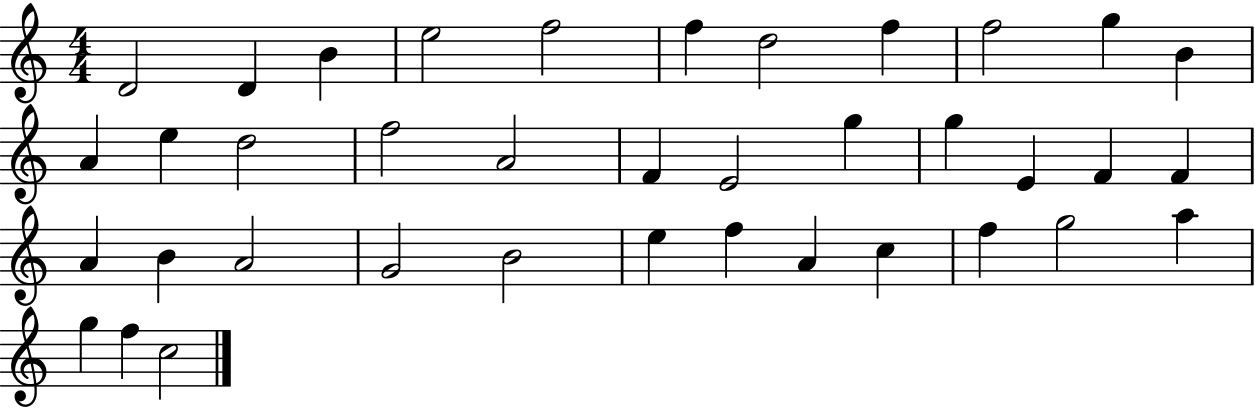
{
  \clef treble
  \numericTimeSignature
  \time 4/4
  \key c \major
  d'2 d'4 b'4 | e''2 f''2 | f''4 d''2 f''4 | f''2 g''4 b'4 | \break a'4 e''4 d''2 | f''2 a'2 | f'4 e'2 g''4 | g''4 e'4 f'4 f'4 | \break a'4 b'4 a'2 | g'2 b'2 | e''4 f''4 a'4 c''4 | f''4 g''2 a''4 | \break g''4 f''4 c''2 | \bar "|."
}